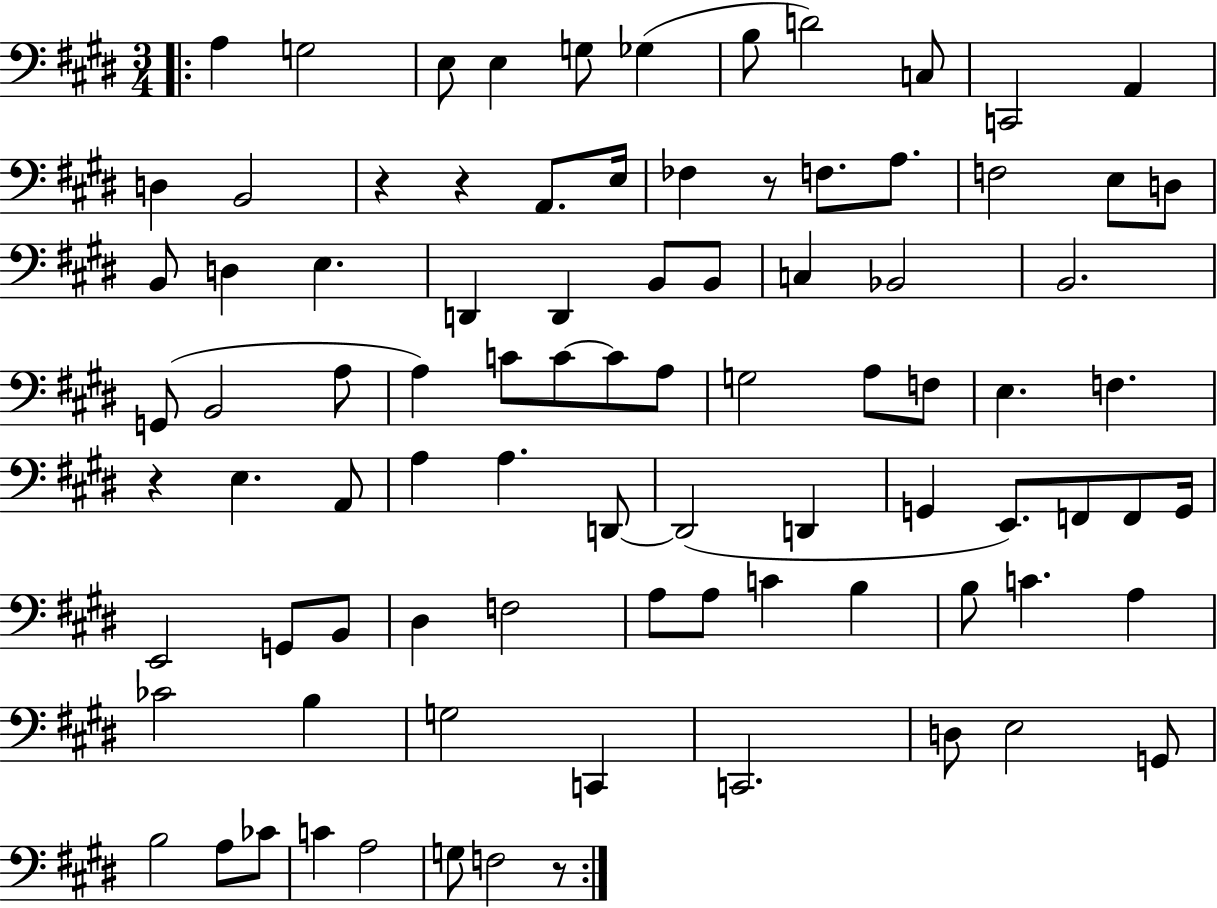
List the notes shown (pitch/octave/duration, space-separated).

A3/q G3/h E3/e E3/q G3/e Gb3/q B3/e D4/h C3/e C2/h A2/q D3/q B2/h R/q R/q A2/e. E3/s Fb3/q R/e F3/e. A3/e. F3/h E3/e D3/e B2/e D3/q E3/q. D2/q D2/q B2/e B2/e C3/q Bb2/h B2/h. G2/e B2/h A3/e A3/q C4/e C4/e C4/e A3/e G3/h A3/e F3/e E3/q. F3/q. R/q E3/q. A2/e A3/q A3/q. D2/e D2/h D2/q G2/q E2/e. F2/e F2/e G2/s E2/h G2/e B2/e D#3/q F3/h A3/e A3/e C4/q B3/q B3/e C4/q. A3/q Cb4/h B3/q G3/h C2/q C2/h. D3/e E3/h G2/e B3/h A3/e Cb4/e C4/q A3/h G3/e F3/h R/e